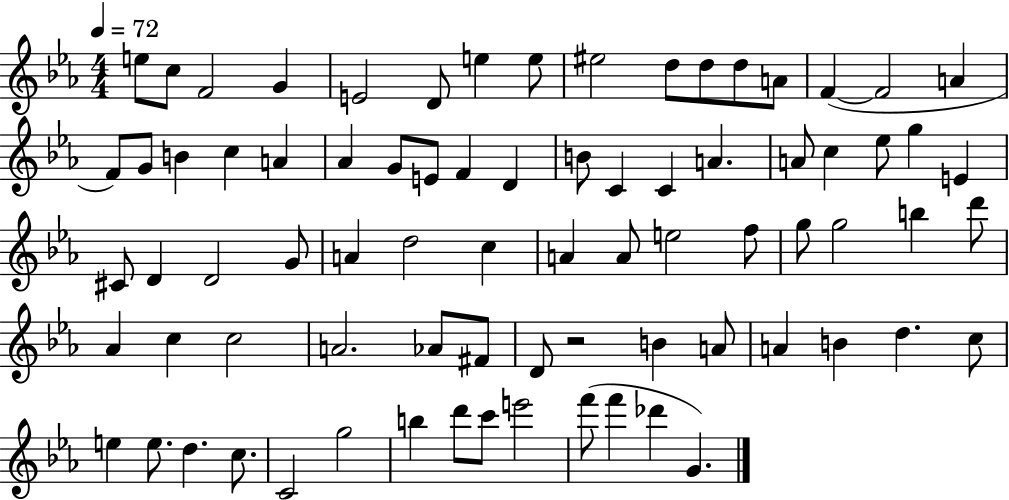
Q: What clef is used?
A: treble